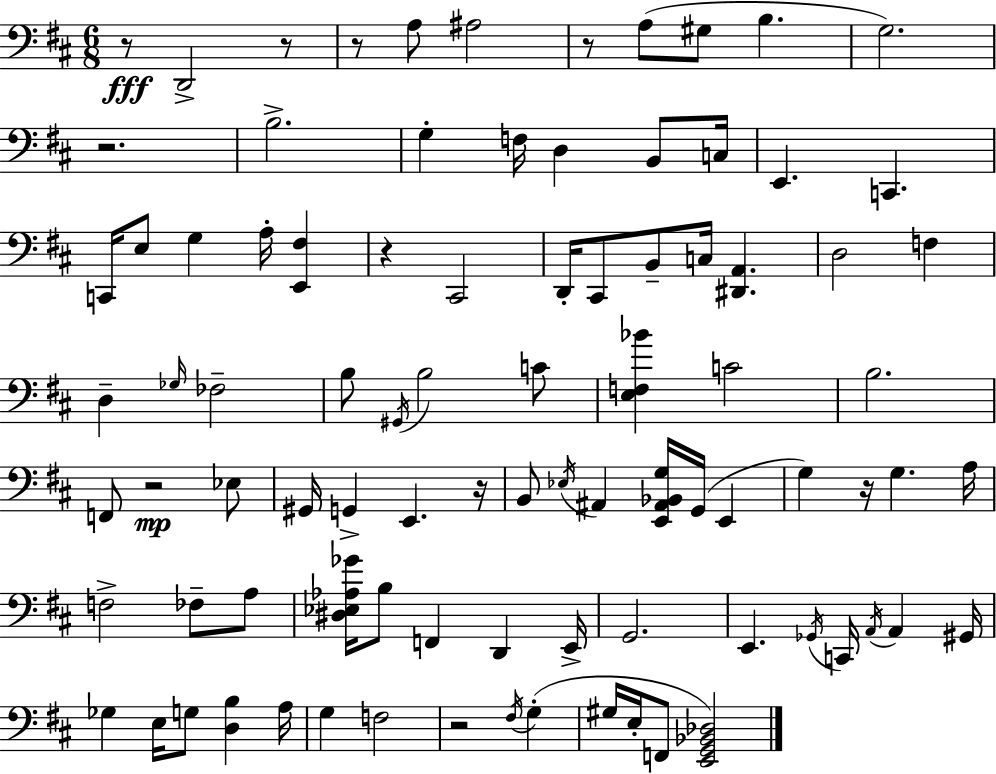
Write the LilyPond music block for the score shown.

{
  \clef bass
  \numericTimeSignature
  \time 6/8
  \key d \major
  r8\fff d,2-> r8 | r8 a8 ais2 | r8 a8( gis8 b4. | g2.) | \break r2. | b2.-> | g4-. f16 d4 b,8 c16 | e,4. c,4. | \break c,16 e8 g4 a16-. <e, fis>4 | r4 cis,2 | d,16-. cis,8 b,8-- c16 <dis, a,>4. | d2 f4 | \break d4-- \grace { ges16 } fes2-- | b8 \acciaccatura { gis,16 } b2 c'8 | <e f bes'>4 c'2 | b2. | \break f,8 r2\mp ees8 | gis,16 g,4-> e,4. r16 | b,8 \acciaccatura { ees16 } ais,4 <e, ais, bes, g>16 g,16( e,4 | g4) r16 g4. a16 | \break f2-> fes8-- a8 | <dis ees aes ges'>16 b8 f,4 d,4 e,16-> | g,2. | e,4. \acciaccatura { ges,16 } c,16 \acciaccatura { a,16 } a,4 gis,16 | \break ges4 e16 g8 <d b>4 a16 | g4 f2 | r2 \acciaccatura { fis16 }( g4-. | gis16 e16-. f,8 <e, g, bes, des>2) | \break \bar "|."
}